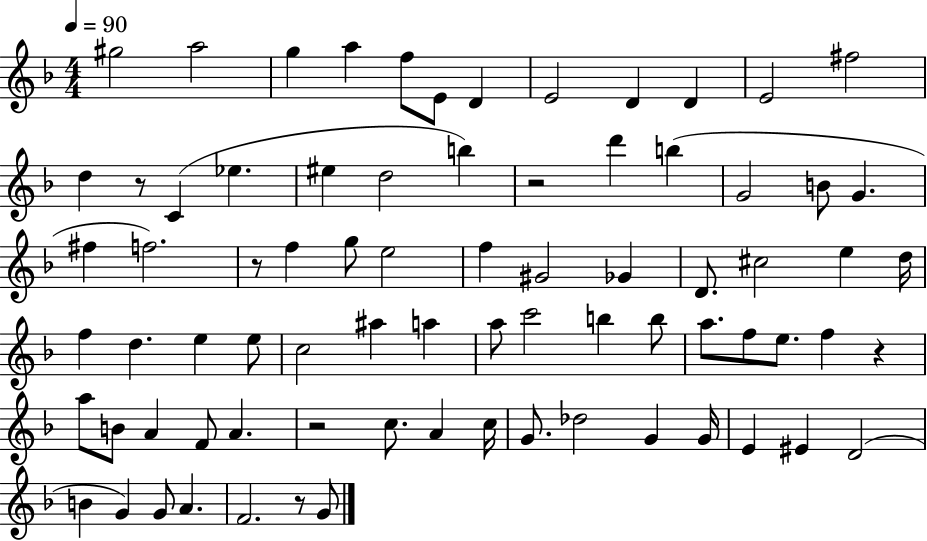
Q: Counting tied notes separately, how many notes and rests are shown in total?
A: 77